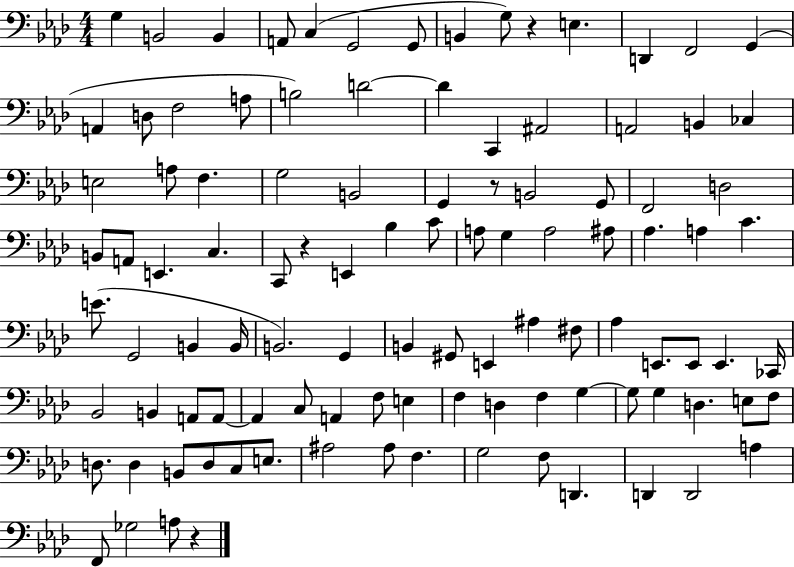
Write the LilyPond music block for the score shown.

{
  \clef bass
  \numericTimeSignature
  \time 4/4
  \key aes \major
  g4 b,2 b,4 | a,8 c4( g,2 g,8 | b,4 g8) r4 e4. | d,4 f,2 g,4( | \break a,4 d8 f2 a8 | b2) d'2~ | d'4 c,4 ais,2 | a,2 b,4 ces4 | \break e2 a8 f4. | g2 b,2 | g,4 r8 b,2 g,8 | f,2 d2 | \break b,8 a,8 e,4. c4. | c,8 r4 e,4 bes4 c'8 | a8 g4 a2 ais8 | aes4. a4 c'4. | \break e'8.( g,2 b,4 b,16 | b,2.) g,4 | b,4 gis,8 e,4 ais4 fis8 | aes4 e,8. e,8 e,4. ces,16 | \break bes,2 b,4 a,8 a,8~ | a,4 c8 a,4 f8 e4 | f4 d4 f4 g4~ | g8 g4 d4. e8 f8 | \break d8. d4 b,8 d8 c8 e8. | ais2 ais8 f4. | g2 f8 d,4. | d,4 d,2 a4 | \break f,8 ges2 a8 r4 | \bar "|."
}